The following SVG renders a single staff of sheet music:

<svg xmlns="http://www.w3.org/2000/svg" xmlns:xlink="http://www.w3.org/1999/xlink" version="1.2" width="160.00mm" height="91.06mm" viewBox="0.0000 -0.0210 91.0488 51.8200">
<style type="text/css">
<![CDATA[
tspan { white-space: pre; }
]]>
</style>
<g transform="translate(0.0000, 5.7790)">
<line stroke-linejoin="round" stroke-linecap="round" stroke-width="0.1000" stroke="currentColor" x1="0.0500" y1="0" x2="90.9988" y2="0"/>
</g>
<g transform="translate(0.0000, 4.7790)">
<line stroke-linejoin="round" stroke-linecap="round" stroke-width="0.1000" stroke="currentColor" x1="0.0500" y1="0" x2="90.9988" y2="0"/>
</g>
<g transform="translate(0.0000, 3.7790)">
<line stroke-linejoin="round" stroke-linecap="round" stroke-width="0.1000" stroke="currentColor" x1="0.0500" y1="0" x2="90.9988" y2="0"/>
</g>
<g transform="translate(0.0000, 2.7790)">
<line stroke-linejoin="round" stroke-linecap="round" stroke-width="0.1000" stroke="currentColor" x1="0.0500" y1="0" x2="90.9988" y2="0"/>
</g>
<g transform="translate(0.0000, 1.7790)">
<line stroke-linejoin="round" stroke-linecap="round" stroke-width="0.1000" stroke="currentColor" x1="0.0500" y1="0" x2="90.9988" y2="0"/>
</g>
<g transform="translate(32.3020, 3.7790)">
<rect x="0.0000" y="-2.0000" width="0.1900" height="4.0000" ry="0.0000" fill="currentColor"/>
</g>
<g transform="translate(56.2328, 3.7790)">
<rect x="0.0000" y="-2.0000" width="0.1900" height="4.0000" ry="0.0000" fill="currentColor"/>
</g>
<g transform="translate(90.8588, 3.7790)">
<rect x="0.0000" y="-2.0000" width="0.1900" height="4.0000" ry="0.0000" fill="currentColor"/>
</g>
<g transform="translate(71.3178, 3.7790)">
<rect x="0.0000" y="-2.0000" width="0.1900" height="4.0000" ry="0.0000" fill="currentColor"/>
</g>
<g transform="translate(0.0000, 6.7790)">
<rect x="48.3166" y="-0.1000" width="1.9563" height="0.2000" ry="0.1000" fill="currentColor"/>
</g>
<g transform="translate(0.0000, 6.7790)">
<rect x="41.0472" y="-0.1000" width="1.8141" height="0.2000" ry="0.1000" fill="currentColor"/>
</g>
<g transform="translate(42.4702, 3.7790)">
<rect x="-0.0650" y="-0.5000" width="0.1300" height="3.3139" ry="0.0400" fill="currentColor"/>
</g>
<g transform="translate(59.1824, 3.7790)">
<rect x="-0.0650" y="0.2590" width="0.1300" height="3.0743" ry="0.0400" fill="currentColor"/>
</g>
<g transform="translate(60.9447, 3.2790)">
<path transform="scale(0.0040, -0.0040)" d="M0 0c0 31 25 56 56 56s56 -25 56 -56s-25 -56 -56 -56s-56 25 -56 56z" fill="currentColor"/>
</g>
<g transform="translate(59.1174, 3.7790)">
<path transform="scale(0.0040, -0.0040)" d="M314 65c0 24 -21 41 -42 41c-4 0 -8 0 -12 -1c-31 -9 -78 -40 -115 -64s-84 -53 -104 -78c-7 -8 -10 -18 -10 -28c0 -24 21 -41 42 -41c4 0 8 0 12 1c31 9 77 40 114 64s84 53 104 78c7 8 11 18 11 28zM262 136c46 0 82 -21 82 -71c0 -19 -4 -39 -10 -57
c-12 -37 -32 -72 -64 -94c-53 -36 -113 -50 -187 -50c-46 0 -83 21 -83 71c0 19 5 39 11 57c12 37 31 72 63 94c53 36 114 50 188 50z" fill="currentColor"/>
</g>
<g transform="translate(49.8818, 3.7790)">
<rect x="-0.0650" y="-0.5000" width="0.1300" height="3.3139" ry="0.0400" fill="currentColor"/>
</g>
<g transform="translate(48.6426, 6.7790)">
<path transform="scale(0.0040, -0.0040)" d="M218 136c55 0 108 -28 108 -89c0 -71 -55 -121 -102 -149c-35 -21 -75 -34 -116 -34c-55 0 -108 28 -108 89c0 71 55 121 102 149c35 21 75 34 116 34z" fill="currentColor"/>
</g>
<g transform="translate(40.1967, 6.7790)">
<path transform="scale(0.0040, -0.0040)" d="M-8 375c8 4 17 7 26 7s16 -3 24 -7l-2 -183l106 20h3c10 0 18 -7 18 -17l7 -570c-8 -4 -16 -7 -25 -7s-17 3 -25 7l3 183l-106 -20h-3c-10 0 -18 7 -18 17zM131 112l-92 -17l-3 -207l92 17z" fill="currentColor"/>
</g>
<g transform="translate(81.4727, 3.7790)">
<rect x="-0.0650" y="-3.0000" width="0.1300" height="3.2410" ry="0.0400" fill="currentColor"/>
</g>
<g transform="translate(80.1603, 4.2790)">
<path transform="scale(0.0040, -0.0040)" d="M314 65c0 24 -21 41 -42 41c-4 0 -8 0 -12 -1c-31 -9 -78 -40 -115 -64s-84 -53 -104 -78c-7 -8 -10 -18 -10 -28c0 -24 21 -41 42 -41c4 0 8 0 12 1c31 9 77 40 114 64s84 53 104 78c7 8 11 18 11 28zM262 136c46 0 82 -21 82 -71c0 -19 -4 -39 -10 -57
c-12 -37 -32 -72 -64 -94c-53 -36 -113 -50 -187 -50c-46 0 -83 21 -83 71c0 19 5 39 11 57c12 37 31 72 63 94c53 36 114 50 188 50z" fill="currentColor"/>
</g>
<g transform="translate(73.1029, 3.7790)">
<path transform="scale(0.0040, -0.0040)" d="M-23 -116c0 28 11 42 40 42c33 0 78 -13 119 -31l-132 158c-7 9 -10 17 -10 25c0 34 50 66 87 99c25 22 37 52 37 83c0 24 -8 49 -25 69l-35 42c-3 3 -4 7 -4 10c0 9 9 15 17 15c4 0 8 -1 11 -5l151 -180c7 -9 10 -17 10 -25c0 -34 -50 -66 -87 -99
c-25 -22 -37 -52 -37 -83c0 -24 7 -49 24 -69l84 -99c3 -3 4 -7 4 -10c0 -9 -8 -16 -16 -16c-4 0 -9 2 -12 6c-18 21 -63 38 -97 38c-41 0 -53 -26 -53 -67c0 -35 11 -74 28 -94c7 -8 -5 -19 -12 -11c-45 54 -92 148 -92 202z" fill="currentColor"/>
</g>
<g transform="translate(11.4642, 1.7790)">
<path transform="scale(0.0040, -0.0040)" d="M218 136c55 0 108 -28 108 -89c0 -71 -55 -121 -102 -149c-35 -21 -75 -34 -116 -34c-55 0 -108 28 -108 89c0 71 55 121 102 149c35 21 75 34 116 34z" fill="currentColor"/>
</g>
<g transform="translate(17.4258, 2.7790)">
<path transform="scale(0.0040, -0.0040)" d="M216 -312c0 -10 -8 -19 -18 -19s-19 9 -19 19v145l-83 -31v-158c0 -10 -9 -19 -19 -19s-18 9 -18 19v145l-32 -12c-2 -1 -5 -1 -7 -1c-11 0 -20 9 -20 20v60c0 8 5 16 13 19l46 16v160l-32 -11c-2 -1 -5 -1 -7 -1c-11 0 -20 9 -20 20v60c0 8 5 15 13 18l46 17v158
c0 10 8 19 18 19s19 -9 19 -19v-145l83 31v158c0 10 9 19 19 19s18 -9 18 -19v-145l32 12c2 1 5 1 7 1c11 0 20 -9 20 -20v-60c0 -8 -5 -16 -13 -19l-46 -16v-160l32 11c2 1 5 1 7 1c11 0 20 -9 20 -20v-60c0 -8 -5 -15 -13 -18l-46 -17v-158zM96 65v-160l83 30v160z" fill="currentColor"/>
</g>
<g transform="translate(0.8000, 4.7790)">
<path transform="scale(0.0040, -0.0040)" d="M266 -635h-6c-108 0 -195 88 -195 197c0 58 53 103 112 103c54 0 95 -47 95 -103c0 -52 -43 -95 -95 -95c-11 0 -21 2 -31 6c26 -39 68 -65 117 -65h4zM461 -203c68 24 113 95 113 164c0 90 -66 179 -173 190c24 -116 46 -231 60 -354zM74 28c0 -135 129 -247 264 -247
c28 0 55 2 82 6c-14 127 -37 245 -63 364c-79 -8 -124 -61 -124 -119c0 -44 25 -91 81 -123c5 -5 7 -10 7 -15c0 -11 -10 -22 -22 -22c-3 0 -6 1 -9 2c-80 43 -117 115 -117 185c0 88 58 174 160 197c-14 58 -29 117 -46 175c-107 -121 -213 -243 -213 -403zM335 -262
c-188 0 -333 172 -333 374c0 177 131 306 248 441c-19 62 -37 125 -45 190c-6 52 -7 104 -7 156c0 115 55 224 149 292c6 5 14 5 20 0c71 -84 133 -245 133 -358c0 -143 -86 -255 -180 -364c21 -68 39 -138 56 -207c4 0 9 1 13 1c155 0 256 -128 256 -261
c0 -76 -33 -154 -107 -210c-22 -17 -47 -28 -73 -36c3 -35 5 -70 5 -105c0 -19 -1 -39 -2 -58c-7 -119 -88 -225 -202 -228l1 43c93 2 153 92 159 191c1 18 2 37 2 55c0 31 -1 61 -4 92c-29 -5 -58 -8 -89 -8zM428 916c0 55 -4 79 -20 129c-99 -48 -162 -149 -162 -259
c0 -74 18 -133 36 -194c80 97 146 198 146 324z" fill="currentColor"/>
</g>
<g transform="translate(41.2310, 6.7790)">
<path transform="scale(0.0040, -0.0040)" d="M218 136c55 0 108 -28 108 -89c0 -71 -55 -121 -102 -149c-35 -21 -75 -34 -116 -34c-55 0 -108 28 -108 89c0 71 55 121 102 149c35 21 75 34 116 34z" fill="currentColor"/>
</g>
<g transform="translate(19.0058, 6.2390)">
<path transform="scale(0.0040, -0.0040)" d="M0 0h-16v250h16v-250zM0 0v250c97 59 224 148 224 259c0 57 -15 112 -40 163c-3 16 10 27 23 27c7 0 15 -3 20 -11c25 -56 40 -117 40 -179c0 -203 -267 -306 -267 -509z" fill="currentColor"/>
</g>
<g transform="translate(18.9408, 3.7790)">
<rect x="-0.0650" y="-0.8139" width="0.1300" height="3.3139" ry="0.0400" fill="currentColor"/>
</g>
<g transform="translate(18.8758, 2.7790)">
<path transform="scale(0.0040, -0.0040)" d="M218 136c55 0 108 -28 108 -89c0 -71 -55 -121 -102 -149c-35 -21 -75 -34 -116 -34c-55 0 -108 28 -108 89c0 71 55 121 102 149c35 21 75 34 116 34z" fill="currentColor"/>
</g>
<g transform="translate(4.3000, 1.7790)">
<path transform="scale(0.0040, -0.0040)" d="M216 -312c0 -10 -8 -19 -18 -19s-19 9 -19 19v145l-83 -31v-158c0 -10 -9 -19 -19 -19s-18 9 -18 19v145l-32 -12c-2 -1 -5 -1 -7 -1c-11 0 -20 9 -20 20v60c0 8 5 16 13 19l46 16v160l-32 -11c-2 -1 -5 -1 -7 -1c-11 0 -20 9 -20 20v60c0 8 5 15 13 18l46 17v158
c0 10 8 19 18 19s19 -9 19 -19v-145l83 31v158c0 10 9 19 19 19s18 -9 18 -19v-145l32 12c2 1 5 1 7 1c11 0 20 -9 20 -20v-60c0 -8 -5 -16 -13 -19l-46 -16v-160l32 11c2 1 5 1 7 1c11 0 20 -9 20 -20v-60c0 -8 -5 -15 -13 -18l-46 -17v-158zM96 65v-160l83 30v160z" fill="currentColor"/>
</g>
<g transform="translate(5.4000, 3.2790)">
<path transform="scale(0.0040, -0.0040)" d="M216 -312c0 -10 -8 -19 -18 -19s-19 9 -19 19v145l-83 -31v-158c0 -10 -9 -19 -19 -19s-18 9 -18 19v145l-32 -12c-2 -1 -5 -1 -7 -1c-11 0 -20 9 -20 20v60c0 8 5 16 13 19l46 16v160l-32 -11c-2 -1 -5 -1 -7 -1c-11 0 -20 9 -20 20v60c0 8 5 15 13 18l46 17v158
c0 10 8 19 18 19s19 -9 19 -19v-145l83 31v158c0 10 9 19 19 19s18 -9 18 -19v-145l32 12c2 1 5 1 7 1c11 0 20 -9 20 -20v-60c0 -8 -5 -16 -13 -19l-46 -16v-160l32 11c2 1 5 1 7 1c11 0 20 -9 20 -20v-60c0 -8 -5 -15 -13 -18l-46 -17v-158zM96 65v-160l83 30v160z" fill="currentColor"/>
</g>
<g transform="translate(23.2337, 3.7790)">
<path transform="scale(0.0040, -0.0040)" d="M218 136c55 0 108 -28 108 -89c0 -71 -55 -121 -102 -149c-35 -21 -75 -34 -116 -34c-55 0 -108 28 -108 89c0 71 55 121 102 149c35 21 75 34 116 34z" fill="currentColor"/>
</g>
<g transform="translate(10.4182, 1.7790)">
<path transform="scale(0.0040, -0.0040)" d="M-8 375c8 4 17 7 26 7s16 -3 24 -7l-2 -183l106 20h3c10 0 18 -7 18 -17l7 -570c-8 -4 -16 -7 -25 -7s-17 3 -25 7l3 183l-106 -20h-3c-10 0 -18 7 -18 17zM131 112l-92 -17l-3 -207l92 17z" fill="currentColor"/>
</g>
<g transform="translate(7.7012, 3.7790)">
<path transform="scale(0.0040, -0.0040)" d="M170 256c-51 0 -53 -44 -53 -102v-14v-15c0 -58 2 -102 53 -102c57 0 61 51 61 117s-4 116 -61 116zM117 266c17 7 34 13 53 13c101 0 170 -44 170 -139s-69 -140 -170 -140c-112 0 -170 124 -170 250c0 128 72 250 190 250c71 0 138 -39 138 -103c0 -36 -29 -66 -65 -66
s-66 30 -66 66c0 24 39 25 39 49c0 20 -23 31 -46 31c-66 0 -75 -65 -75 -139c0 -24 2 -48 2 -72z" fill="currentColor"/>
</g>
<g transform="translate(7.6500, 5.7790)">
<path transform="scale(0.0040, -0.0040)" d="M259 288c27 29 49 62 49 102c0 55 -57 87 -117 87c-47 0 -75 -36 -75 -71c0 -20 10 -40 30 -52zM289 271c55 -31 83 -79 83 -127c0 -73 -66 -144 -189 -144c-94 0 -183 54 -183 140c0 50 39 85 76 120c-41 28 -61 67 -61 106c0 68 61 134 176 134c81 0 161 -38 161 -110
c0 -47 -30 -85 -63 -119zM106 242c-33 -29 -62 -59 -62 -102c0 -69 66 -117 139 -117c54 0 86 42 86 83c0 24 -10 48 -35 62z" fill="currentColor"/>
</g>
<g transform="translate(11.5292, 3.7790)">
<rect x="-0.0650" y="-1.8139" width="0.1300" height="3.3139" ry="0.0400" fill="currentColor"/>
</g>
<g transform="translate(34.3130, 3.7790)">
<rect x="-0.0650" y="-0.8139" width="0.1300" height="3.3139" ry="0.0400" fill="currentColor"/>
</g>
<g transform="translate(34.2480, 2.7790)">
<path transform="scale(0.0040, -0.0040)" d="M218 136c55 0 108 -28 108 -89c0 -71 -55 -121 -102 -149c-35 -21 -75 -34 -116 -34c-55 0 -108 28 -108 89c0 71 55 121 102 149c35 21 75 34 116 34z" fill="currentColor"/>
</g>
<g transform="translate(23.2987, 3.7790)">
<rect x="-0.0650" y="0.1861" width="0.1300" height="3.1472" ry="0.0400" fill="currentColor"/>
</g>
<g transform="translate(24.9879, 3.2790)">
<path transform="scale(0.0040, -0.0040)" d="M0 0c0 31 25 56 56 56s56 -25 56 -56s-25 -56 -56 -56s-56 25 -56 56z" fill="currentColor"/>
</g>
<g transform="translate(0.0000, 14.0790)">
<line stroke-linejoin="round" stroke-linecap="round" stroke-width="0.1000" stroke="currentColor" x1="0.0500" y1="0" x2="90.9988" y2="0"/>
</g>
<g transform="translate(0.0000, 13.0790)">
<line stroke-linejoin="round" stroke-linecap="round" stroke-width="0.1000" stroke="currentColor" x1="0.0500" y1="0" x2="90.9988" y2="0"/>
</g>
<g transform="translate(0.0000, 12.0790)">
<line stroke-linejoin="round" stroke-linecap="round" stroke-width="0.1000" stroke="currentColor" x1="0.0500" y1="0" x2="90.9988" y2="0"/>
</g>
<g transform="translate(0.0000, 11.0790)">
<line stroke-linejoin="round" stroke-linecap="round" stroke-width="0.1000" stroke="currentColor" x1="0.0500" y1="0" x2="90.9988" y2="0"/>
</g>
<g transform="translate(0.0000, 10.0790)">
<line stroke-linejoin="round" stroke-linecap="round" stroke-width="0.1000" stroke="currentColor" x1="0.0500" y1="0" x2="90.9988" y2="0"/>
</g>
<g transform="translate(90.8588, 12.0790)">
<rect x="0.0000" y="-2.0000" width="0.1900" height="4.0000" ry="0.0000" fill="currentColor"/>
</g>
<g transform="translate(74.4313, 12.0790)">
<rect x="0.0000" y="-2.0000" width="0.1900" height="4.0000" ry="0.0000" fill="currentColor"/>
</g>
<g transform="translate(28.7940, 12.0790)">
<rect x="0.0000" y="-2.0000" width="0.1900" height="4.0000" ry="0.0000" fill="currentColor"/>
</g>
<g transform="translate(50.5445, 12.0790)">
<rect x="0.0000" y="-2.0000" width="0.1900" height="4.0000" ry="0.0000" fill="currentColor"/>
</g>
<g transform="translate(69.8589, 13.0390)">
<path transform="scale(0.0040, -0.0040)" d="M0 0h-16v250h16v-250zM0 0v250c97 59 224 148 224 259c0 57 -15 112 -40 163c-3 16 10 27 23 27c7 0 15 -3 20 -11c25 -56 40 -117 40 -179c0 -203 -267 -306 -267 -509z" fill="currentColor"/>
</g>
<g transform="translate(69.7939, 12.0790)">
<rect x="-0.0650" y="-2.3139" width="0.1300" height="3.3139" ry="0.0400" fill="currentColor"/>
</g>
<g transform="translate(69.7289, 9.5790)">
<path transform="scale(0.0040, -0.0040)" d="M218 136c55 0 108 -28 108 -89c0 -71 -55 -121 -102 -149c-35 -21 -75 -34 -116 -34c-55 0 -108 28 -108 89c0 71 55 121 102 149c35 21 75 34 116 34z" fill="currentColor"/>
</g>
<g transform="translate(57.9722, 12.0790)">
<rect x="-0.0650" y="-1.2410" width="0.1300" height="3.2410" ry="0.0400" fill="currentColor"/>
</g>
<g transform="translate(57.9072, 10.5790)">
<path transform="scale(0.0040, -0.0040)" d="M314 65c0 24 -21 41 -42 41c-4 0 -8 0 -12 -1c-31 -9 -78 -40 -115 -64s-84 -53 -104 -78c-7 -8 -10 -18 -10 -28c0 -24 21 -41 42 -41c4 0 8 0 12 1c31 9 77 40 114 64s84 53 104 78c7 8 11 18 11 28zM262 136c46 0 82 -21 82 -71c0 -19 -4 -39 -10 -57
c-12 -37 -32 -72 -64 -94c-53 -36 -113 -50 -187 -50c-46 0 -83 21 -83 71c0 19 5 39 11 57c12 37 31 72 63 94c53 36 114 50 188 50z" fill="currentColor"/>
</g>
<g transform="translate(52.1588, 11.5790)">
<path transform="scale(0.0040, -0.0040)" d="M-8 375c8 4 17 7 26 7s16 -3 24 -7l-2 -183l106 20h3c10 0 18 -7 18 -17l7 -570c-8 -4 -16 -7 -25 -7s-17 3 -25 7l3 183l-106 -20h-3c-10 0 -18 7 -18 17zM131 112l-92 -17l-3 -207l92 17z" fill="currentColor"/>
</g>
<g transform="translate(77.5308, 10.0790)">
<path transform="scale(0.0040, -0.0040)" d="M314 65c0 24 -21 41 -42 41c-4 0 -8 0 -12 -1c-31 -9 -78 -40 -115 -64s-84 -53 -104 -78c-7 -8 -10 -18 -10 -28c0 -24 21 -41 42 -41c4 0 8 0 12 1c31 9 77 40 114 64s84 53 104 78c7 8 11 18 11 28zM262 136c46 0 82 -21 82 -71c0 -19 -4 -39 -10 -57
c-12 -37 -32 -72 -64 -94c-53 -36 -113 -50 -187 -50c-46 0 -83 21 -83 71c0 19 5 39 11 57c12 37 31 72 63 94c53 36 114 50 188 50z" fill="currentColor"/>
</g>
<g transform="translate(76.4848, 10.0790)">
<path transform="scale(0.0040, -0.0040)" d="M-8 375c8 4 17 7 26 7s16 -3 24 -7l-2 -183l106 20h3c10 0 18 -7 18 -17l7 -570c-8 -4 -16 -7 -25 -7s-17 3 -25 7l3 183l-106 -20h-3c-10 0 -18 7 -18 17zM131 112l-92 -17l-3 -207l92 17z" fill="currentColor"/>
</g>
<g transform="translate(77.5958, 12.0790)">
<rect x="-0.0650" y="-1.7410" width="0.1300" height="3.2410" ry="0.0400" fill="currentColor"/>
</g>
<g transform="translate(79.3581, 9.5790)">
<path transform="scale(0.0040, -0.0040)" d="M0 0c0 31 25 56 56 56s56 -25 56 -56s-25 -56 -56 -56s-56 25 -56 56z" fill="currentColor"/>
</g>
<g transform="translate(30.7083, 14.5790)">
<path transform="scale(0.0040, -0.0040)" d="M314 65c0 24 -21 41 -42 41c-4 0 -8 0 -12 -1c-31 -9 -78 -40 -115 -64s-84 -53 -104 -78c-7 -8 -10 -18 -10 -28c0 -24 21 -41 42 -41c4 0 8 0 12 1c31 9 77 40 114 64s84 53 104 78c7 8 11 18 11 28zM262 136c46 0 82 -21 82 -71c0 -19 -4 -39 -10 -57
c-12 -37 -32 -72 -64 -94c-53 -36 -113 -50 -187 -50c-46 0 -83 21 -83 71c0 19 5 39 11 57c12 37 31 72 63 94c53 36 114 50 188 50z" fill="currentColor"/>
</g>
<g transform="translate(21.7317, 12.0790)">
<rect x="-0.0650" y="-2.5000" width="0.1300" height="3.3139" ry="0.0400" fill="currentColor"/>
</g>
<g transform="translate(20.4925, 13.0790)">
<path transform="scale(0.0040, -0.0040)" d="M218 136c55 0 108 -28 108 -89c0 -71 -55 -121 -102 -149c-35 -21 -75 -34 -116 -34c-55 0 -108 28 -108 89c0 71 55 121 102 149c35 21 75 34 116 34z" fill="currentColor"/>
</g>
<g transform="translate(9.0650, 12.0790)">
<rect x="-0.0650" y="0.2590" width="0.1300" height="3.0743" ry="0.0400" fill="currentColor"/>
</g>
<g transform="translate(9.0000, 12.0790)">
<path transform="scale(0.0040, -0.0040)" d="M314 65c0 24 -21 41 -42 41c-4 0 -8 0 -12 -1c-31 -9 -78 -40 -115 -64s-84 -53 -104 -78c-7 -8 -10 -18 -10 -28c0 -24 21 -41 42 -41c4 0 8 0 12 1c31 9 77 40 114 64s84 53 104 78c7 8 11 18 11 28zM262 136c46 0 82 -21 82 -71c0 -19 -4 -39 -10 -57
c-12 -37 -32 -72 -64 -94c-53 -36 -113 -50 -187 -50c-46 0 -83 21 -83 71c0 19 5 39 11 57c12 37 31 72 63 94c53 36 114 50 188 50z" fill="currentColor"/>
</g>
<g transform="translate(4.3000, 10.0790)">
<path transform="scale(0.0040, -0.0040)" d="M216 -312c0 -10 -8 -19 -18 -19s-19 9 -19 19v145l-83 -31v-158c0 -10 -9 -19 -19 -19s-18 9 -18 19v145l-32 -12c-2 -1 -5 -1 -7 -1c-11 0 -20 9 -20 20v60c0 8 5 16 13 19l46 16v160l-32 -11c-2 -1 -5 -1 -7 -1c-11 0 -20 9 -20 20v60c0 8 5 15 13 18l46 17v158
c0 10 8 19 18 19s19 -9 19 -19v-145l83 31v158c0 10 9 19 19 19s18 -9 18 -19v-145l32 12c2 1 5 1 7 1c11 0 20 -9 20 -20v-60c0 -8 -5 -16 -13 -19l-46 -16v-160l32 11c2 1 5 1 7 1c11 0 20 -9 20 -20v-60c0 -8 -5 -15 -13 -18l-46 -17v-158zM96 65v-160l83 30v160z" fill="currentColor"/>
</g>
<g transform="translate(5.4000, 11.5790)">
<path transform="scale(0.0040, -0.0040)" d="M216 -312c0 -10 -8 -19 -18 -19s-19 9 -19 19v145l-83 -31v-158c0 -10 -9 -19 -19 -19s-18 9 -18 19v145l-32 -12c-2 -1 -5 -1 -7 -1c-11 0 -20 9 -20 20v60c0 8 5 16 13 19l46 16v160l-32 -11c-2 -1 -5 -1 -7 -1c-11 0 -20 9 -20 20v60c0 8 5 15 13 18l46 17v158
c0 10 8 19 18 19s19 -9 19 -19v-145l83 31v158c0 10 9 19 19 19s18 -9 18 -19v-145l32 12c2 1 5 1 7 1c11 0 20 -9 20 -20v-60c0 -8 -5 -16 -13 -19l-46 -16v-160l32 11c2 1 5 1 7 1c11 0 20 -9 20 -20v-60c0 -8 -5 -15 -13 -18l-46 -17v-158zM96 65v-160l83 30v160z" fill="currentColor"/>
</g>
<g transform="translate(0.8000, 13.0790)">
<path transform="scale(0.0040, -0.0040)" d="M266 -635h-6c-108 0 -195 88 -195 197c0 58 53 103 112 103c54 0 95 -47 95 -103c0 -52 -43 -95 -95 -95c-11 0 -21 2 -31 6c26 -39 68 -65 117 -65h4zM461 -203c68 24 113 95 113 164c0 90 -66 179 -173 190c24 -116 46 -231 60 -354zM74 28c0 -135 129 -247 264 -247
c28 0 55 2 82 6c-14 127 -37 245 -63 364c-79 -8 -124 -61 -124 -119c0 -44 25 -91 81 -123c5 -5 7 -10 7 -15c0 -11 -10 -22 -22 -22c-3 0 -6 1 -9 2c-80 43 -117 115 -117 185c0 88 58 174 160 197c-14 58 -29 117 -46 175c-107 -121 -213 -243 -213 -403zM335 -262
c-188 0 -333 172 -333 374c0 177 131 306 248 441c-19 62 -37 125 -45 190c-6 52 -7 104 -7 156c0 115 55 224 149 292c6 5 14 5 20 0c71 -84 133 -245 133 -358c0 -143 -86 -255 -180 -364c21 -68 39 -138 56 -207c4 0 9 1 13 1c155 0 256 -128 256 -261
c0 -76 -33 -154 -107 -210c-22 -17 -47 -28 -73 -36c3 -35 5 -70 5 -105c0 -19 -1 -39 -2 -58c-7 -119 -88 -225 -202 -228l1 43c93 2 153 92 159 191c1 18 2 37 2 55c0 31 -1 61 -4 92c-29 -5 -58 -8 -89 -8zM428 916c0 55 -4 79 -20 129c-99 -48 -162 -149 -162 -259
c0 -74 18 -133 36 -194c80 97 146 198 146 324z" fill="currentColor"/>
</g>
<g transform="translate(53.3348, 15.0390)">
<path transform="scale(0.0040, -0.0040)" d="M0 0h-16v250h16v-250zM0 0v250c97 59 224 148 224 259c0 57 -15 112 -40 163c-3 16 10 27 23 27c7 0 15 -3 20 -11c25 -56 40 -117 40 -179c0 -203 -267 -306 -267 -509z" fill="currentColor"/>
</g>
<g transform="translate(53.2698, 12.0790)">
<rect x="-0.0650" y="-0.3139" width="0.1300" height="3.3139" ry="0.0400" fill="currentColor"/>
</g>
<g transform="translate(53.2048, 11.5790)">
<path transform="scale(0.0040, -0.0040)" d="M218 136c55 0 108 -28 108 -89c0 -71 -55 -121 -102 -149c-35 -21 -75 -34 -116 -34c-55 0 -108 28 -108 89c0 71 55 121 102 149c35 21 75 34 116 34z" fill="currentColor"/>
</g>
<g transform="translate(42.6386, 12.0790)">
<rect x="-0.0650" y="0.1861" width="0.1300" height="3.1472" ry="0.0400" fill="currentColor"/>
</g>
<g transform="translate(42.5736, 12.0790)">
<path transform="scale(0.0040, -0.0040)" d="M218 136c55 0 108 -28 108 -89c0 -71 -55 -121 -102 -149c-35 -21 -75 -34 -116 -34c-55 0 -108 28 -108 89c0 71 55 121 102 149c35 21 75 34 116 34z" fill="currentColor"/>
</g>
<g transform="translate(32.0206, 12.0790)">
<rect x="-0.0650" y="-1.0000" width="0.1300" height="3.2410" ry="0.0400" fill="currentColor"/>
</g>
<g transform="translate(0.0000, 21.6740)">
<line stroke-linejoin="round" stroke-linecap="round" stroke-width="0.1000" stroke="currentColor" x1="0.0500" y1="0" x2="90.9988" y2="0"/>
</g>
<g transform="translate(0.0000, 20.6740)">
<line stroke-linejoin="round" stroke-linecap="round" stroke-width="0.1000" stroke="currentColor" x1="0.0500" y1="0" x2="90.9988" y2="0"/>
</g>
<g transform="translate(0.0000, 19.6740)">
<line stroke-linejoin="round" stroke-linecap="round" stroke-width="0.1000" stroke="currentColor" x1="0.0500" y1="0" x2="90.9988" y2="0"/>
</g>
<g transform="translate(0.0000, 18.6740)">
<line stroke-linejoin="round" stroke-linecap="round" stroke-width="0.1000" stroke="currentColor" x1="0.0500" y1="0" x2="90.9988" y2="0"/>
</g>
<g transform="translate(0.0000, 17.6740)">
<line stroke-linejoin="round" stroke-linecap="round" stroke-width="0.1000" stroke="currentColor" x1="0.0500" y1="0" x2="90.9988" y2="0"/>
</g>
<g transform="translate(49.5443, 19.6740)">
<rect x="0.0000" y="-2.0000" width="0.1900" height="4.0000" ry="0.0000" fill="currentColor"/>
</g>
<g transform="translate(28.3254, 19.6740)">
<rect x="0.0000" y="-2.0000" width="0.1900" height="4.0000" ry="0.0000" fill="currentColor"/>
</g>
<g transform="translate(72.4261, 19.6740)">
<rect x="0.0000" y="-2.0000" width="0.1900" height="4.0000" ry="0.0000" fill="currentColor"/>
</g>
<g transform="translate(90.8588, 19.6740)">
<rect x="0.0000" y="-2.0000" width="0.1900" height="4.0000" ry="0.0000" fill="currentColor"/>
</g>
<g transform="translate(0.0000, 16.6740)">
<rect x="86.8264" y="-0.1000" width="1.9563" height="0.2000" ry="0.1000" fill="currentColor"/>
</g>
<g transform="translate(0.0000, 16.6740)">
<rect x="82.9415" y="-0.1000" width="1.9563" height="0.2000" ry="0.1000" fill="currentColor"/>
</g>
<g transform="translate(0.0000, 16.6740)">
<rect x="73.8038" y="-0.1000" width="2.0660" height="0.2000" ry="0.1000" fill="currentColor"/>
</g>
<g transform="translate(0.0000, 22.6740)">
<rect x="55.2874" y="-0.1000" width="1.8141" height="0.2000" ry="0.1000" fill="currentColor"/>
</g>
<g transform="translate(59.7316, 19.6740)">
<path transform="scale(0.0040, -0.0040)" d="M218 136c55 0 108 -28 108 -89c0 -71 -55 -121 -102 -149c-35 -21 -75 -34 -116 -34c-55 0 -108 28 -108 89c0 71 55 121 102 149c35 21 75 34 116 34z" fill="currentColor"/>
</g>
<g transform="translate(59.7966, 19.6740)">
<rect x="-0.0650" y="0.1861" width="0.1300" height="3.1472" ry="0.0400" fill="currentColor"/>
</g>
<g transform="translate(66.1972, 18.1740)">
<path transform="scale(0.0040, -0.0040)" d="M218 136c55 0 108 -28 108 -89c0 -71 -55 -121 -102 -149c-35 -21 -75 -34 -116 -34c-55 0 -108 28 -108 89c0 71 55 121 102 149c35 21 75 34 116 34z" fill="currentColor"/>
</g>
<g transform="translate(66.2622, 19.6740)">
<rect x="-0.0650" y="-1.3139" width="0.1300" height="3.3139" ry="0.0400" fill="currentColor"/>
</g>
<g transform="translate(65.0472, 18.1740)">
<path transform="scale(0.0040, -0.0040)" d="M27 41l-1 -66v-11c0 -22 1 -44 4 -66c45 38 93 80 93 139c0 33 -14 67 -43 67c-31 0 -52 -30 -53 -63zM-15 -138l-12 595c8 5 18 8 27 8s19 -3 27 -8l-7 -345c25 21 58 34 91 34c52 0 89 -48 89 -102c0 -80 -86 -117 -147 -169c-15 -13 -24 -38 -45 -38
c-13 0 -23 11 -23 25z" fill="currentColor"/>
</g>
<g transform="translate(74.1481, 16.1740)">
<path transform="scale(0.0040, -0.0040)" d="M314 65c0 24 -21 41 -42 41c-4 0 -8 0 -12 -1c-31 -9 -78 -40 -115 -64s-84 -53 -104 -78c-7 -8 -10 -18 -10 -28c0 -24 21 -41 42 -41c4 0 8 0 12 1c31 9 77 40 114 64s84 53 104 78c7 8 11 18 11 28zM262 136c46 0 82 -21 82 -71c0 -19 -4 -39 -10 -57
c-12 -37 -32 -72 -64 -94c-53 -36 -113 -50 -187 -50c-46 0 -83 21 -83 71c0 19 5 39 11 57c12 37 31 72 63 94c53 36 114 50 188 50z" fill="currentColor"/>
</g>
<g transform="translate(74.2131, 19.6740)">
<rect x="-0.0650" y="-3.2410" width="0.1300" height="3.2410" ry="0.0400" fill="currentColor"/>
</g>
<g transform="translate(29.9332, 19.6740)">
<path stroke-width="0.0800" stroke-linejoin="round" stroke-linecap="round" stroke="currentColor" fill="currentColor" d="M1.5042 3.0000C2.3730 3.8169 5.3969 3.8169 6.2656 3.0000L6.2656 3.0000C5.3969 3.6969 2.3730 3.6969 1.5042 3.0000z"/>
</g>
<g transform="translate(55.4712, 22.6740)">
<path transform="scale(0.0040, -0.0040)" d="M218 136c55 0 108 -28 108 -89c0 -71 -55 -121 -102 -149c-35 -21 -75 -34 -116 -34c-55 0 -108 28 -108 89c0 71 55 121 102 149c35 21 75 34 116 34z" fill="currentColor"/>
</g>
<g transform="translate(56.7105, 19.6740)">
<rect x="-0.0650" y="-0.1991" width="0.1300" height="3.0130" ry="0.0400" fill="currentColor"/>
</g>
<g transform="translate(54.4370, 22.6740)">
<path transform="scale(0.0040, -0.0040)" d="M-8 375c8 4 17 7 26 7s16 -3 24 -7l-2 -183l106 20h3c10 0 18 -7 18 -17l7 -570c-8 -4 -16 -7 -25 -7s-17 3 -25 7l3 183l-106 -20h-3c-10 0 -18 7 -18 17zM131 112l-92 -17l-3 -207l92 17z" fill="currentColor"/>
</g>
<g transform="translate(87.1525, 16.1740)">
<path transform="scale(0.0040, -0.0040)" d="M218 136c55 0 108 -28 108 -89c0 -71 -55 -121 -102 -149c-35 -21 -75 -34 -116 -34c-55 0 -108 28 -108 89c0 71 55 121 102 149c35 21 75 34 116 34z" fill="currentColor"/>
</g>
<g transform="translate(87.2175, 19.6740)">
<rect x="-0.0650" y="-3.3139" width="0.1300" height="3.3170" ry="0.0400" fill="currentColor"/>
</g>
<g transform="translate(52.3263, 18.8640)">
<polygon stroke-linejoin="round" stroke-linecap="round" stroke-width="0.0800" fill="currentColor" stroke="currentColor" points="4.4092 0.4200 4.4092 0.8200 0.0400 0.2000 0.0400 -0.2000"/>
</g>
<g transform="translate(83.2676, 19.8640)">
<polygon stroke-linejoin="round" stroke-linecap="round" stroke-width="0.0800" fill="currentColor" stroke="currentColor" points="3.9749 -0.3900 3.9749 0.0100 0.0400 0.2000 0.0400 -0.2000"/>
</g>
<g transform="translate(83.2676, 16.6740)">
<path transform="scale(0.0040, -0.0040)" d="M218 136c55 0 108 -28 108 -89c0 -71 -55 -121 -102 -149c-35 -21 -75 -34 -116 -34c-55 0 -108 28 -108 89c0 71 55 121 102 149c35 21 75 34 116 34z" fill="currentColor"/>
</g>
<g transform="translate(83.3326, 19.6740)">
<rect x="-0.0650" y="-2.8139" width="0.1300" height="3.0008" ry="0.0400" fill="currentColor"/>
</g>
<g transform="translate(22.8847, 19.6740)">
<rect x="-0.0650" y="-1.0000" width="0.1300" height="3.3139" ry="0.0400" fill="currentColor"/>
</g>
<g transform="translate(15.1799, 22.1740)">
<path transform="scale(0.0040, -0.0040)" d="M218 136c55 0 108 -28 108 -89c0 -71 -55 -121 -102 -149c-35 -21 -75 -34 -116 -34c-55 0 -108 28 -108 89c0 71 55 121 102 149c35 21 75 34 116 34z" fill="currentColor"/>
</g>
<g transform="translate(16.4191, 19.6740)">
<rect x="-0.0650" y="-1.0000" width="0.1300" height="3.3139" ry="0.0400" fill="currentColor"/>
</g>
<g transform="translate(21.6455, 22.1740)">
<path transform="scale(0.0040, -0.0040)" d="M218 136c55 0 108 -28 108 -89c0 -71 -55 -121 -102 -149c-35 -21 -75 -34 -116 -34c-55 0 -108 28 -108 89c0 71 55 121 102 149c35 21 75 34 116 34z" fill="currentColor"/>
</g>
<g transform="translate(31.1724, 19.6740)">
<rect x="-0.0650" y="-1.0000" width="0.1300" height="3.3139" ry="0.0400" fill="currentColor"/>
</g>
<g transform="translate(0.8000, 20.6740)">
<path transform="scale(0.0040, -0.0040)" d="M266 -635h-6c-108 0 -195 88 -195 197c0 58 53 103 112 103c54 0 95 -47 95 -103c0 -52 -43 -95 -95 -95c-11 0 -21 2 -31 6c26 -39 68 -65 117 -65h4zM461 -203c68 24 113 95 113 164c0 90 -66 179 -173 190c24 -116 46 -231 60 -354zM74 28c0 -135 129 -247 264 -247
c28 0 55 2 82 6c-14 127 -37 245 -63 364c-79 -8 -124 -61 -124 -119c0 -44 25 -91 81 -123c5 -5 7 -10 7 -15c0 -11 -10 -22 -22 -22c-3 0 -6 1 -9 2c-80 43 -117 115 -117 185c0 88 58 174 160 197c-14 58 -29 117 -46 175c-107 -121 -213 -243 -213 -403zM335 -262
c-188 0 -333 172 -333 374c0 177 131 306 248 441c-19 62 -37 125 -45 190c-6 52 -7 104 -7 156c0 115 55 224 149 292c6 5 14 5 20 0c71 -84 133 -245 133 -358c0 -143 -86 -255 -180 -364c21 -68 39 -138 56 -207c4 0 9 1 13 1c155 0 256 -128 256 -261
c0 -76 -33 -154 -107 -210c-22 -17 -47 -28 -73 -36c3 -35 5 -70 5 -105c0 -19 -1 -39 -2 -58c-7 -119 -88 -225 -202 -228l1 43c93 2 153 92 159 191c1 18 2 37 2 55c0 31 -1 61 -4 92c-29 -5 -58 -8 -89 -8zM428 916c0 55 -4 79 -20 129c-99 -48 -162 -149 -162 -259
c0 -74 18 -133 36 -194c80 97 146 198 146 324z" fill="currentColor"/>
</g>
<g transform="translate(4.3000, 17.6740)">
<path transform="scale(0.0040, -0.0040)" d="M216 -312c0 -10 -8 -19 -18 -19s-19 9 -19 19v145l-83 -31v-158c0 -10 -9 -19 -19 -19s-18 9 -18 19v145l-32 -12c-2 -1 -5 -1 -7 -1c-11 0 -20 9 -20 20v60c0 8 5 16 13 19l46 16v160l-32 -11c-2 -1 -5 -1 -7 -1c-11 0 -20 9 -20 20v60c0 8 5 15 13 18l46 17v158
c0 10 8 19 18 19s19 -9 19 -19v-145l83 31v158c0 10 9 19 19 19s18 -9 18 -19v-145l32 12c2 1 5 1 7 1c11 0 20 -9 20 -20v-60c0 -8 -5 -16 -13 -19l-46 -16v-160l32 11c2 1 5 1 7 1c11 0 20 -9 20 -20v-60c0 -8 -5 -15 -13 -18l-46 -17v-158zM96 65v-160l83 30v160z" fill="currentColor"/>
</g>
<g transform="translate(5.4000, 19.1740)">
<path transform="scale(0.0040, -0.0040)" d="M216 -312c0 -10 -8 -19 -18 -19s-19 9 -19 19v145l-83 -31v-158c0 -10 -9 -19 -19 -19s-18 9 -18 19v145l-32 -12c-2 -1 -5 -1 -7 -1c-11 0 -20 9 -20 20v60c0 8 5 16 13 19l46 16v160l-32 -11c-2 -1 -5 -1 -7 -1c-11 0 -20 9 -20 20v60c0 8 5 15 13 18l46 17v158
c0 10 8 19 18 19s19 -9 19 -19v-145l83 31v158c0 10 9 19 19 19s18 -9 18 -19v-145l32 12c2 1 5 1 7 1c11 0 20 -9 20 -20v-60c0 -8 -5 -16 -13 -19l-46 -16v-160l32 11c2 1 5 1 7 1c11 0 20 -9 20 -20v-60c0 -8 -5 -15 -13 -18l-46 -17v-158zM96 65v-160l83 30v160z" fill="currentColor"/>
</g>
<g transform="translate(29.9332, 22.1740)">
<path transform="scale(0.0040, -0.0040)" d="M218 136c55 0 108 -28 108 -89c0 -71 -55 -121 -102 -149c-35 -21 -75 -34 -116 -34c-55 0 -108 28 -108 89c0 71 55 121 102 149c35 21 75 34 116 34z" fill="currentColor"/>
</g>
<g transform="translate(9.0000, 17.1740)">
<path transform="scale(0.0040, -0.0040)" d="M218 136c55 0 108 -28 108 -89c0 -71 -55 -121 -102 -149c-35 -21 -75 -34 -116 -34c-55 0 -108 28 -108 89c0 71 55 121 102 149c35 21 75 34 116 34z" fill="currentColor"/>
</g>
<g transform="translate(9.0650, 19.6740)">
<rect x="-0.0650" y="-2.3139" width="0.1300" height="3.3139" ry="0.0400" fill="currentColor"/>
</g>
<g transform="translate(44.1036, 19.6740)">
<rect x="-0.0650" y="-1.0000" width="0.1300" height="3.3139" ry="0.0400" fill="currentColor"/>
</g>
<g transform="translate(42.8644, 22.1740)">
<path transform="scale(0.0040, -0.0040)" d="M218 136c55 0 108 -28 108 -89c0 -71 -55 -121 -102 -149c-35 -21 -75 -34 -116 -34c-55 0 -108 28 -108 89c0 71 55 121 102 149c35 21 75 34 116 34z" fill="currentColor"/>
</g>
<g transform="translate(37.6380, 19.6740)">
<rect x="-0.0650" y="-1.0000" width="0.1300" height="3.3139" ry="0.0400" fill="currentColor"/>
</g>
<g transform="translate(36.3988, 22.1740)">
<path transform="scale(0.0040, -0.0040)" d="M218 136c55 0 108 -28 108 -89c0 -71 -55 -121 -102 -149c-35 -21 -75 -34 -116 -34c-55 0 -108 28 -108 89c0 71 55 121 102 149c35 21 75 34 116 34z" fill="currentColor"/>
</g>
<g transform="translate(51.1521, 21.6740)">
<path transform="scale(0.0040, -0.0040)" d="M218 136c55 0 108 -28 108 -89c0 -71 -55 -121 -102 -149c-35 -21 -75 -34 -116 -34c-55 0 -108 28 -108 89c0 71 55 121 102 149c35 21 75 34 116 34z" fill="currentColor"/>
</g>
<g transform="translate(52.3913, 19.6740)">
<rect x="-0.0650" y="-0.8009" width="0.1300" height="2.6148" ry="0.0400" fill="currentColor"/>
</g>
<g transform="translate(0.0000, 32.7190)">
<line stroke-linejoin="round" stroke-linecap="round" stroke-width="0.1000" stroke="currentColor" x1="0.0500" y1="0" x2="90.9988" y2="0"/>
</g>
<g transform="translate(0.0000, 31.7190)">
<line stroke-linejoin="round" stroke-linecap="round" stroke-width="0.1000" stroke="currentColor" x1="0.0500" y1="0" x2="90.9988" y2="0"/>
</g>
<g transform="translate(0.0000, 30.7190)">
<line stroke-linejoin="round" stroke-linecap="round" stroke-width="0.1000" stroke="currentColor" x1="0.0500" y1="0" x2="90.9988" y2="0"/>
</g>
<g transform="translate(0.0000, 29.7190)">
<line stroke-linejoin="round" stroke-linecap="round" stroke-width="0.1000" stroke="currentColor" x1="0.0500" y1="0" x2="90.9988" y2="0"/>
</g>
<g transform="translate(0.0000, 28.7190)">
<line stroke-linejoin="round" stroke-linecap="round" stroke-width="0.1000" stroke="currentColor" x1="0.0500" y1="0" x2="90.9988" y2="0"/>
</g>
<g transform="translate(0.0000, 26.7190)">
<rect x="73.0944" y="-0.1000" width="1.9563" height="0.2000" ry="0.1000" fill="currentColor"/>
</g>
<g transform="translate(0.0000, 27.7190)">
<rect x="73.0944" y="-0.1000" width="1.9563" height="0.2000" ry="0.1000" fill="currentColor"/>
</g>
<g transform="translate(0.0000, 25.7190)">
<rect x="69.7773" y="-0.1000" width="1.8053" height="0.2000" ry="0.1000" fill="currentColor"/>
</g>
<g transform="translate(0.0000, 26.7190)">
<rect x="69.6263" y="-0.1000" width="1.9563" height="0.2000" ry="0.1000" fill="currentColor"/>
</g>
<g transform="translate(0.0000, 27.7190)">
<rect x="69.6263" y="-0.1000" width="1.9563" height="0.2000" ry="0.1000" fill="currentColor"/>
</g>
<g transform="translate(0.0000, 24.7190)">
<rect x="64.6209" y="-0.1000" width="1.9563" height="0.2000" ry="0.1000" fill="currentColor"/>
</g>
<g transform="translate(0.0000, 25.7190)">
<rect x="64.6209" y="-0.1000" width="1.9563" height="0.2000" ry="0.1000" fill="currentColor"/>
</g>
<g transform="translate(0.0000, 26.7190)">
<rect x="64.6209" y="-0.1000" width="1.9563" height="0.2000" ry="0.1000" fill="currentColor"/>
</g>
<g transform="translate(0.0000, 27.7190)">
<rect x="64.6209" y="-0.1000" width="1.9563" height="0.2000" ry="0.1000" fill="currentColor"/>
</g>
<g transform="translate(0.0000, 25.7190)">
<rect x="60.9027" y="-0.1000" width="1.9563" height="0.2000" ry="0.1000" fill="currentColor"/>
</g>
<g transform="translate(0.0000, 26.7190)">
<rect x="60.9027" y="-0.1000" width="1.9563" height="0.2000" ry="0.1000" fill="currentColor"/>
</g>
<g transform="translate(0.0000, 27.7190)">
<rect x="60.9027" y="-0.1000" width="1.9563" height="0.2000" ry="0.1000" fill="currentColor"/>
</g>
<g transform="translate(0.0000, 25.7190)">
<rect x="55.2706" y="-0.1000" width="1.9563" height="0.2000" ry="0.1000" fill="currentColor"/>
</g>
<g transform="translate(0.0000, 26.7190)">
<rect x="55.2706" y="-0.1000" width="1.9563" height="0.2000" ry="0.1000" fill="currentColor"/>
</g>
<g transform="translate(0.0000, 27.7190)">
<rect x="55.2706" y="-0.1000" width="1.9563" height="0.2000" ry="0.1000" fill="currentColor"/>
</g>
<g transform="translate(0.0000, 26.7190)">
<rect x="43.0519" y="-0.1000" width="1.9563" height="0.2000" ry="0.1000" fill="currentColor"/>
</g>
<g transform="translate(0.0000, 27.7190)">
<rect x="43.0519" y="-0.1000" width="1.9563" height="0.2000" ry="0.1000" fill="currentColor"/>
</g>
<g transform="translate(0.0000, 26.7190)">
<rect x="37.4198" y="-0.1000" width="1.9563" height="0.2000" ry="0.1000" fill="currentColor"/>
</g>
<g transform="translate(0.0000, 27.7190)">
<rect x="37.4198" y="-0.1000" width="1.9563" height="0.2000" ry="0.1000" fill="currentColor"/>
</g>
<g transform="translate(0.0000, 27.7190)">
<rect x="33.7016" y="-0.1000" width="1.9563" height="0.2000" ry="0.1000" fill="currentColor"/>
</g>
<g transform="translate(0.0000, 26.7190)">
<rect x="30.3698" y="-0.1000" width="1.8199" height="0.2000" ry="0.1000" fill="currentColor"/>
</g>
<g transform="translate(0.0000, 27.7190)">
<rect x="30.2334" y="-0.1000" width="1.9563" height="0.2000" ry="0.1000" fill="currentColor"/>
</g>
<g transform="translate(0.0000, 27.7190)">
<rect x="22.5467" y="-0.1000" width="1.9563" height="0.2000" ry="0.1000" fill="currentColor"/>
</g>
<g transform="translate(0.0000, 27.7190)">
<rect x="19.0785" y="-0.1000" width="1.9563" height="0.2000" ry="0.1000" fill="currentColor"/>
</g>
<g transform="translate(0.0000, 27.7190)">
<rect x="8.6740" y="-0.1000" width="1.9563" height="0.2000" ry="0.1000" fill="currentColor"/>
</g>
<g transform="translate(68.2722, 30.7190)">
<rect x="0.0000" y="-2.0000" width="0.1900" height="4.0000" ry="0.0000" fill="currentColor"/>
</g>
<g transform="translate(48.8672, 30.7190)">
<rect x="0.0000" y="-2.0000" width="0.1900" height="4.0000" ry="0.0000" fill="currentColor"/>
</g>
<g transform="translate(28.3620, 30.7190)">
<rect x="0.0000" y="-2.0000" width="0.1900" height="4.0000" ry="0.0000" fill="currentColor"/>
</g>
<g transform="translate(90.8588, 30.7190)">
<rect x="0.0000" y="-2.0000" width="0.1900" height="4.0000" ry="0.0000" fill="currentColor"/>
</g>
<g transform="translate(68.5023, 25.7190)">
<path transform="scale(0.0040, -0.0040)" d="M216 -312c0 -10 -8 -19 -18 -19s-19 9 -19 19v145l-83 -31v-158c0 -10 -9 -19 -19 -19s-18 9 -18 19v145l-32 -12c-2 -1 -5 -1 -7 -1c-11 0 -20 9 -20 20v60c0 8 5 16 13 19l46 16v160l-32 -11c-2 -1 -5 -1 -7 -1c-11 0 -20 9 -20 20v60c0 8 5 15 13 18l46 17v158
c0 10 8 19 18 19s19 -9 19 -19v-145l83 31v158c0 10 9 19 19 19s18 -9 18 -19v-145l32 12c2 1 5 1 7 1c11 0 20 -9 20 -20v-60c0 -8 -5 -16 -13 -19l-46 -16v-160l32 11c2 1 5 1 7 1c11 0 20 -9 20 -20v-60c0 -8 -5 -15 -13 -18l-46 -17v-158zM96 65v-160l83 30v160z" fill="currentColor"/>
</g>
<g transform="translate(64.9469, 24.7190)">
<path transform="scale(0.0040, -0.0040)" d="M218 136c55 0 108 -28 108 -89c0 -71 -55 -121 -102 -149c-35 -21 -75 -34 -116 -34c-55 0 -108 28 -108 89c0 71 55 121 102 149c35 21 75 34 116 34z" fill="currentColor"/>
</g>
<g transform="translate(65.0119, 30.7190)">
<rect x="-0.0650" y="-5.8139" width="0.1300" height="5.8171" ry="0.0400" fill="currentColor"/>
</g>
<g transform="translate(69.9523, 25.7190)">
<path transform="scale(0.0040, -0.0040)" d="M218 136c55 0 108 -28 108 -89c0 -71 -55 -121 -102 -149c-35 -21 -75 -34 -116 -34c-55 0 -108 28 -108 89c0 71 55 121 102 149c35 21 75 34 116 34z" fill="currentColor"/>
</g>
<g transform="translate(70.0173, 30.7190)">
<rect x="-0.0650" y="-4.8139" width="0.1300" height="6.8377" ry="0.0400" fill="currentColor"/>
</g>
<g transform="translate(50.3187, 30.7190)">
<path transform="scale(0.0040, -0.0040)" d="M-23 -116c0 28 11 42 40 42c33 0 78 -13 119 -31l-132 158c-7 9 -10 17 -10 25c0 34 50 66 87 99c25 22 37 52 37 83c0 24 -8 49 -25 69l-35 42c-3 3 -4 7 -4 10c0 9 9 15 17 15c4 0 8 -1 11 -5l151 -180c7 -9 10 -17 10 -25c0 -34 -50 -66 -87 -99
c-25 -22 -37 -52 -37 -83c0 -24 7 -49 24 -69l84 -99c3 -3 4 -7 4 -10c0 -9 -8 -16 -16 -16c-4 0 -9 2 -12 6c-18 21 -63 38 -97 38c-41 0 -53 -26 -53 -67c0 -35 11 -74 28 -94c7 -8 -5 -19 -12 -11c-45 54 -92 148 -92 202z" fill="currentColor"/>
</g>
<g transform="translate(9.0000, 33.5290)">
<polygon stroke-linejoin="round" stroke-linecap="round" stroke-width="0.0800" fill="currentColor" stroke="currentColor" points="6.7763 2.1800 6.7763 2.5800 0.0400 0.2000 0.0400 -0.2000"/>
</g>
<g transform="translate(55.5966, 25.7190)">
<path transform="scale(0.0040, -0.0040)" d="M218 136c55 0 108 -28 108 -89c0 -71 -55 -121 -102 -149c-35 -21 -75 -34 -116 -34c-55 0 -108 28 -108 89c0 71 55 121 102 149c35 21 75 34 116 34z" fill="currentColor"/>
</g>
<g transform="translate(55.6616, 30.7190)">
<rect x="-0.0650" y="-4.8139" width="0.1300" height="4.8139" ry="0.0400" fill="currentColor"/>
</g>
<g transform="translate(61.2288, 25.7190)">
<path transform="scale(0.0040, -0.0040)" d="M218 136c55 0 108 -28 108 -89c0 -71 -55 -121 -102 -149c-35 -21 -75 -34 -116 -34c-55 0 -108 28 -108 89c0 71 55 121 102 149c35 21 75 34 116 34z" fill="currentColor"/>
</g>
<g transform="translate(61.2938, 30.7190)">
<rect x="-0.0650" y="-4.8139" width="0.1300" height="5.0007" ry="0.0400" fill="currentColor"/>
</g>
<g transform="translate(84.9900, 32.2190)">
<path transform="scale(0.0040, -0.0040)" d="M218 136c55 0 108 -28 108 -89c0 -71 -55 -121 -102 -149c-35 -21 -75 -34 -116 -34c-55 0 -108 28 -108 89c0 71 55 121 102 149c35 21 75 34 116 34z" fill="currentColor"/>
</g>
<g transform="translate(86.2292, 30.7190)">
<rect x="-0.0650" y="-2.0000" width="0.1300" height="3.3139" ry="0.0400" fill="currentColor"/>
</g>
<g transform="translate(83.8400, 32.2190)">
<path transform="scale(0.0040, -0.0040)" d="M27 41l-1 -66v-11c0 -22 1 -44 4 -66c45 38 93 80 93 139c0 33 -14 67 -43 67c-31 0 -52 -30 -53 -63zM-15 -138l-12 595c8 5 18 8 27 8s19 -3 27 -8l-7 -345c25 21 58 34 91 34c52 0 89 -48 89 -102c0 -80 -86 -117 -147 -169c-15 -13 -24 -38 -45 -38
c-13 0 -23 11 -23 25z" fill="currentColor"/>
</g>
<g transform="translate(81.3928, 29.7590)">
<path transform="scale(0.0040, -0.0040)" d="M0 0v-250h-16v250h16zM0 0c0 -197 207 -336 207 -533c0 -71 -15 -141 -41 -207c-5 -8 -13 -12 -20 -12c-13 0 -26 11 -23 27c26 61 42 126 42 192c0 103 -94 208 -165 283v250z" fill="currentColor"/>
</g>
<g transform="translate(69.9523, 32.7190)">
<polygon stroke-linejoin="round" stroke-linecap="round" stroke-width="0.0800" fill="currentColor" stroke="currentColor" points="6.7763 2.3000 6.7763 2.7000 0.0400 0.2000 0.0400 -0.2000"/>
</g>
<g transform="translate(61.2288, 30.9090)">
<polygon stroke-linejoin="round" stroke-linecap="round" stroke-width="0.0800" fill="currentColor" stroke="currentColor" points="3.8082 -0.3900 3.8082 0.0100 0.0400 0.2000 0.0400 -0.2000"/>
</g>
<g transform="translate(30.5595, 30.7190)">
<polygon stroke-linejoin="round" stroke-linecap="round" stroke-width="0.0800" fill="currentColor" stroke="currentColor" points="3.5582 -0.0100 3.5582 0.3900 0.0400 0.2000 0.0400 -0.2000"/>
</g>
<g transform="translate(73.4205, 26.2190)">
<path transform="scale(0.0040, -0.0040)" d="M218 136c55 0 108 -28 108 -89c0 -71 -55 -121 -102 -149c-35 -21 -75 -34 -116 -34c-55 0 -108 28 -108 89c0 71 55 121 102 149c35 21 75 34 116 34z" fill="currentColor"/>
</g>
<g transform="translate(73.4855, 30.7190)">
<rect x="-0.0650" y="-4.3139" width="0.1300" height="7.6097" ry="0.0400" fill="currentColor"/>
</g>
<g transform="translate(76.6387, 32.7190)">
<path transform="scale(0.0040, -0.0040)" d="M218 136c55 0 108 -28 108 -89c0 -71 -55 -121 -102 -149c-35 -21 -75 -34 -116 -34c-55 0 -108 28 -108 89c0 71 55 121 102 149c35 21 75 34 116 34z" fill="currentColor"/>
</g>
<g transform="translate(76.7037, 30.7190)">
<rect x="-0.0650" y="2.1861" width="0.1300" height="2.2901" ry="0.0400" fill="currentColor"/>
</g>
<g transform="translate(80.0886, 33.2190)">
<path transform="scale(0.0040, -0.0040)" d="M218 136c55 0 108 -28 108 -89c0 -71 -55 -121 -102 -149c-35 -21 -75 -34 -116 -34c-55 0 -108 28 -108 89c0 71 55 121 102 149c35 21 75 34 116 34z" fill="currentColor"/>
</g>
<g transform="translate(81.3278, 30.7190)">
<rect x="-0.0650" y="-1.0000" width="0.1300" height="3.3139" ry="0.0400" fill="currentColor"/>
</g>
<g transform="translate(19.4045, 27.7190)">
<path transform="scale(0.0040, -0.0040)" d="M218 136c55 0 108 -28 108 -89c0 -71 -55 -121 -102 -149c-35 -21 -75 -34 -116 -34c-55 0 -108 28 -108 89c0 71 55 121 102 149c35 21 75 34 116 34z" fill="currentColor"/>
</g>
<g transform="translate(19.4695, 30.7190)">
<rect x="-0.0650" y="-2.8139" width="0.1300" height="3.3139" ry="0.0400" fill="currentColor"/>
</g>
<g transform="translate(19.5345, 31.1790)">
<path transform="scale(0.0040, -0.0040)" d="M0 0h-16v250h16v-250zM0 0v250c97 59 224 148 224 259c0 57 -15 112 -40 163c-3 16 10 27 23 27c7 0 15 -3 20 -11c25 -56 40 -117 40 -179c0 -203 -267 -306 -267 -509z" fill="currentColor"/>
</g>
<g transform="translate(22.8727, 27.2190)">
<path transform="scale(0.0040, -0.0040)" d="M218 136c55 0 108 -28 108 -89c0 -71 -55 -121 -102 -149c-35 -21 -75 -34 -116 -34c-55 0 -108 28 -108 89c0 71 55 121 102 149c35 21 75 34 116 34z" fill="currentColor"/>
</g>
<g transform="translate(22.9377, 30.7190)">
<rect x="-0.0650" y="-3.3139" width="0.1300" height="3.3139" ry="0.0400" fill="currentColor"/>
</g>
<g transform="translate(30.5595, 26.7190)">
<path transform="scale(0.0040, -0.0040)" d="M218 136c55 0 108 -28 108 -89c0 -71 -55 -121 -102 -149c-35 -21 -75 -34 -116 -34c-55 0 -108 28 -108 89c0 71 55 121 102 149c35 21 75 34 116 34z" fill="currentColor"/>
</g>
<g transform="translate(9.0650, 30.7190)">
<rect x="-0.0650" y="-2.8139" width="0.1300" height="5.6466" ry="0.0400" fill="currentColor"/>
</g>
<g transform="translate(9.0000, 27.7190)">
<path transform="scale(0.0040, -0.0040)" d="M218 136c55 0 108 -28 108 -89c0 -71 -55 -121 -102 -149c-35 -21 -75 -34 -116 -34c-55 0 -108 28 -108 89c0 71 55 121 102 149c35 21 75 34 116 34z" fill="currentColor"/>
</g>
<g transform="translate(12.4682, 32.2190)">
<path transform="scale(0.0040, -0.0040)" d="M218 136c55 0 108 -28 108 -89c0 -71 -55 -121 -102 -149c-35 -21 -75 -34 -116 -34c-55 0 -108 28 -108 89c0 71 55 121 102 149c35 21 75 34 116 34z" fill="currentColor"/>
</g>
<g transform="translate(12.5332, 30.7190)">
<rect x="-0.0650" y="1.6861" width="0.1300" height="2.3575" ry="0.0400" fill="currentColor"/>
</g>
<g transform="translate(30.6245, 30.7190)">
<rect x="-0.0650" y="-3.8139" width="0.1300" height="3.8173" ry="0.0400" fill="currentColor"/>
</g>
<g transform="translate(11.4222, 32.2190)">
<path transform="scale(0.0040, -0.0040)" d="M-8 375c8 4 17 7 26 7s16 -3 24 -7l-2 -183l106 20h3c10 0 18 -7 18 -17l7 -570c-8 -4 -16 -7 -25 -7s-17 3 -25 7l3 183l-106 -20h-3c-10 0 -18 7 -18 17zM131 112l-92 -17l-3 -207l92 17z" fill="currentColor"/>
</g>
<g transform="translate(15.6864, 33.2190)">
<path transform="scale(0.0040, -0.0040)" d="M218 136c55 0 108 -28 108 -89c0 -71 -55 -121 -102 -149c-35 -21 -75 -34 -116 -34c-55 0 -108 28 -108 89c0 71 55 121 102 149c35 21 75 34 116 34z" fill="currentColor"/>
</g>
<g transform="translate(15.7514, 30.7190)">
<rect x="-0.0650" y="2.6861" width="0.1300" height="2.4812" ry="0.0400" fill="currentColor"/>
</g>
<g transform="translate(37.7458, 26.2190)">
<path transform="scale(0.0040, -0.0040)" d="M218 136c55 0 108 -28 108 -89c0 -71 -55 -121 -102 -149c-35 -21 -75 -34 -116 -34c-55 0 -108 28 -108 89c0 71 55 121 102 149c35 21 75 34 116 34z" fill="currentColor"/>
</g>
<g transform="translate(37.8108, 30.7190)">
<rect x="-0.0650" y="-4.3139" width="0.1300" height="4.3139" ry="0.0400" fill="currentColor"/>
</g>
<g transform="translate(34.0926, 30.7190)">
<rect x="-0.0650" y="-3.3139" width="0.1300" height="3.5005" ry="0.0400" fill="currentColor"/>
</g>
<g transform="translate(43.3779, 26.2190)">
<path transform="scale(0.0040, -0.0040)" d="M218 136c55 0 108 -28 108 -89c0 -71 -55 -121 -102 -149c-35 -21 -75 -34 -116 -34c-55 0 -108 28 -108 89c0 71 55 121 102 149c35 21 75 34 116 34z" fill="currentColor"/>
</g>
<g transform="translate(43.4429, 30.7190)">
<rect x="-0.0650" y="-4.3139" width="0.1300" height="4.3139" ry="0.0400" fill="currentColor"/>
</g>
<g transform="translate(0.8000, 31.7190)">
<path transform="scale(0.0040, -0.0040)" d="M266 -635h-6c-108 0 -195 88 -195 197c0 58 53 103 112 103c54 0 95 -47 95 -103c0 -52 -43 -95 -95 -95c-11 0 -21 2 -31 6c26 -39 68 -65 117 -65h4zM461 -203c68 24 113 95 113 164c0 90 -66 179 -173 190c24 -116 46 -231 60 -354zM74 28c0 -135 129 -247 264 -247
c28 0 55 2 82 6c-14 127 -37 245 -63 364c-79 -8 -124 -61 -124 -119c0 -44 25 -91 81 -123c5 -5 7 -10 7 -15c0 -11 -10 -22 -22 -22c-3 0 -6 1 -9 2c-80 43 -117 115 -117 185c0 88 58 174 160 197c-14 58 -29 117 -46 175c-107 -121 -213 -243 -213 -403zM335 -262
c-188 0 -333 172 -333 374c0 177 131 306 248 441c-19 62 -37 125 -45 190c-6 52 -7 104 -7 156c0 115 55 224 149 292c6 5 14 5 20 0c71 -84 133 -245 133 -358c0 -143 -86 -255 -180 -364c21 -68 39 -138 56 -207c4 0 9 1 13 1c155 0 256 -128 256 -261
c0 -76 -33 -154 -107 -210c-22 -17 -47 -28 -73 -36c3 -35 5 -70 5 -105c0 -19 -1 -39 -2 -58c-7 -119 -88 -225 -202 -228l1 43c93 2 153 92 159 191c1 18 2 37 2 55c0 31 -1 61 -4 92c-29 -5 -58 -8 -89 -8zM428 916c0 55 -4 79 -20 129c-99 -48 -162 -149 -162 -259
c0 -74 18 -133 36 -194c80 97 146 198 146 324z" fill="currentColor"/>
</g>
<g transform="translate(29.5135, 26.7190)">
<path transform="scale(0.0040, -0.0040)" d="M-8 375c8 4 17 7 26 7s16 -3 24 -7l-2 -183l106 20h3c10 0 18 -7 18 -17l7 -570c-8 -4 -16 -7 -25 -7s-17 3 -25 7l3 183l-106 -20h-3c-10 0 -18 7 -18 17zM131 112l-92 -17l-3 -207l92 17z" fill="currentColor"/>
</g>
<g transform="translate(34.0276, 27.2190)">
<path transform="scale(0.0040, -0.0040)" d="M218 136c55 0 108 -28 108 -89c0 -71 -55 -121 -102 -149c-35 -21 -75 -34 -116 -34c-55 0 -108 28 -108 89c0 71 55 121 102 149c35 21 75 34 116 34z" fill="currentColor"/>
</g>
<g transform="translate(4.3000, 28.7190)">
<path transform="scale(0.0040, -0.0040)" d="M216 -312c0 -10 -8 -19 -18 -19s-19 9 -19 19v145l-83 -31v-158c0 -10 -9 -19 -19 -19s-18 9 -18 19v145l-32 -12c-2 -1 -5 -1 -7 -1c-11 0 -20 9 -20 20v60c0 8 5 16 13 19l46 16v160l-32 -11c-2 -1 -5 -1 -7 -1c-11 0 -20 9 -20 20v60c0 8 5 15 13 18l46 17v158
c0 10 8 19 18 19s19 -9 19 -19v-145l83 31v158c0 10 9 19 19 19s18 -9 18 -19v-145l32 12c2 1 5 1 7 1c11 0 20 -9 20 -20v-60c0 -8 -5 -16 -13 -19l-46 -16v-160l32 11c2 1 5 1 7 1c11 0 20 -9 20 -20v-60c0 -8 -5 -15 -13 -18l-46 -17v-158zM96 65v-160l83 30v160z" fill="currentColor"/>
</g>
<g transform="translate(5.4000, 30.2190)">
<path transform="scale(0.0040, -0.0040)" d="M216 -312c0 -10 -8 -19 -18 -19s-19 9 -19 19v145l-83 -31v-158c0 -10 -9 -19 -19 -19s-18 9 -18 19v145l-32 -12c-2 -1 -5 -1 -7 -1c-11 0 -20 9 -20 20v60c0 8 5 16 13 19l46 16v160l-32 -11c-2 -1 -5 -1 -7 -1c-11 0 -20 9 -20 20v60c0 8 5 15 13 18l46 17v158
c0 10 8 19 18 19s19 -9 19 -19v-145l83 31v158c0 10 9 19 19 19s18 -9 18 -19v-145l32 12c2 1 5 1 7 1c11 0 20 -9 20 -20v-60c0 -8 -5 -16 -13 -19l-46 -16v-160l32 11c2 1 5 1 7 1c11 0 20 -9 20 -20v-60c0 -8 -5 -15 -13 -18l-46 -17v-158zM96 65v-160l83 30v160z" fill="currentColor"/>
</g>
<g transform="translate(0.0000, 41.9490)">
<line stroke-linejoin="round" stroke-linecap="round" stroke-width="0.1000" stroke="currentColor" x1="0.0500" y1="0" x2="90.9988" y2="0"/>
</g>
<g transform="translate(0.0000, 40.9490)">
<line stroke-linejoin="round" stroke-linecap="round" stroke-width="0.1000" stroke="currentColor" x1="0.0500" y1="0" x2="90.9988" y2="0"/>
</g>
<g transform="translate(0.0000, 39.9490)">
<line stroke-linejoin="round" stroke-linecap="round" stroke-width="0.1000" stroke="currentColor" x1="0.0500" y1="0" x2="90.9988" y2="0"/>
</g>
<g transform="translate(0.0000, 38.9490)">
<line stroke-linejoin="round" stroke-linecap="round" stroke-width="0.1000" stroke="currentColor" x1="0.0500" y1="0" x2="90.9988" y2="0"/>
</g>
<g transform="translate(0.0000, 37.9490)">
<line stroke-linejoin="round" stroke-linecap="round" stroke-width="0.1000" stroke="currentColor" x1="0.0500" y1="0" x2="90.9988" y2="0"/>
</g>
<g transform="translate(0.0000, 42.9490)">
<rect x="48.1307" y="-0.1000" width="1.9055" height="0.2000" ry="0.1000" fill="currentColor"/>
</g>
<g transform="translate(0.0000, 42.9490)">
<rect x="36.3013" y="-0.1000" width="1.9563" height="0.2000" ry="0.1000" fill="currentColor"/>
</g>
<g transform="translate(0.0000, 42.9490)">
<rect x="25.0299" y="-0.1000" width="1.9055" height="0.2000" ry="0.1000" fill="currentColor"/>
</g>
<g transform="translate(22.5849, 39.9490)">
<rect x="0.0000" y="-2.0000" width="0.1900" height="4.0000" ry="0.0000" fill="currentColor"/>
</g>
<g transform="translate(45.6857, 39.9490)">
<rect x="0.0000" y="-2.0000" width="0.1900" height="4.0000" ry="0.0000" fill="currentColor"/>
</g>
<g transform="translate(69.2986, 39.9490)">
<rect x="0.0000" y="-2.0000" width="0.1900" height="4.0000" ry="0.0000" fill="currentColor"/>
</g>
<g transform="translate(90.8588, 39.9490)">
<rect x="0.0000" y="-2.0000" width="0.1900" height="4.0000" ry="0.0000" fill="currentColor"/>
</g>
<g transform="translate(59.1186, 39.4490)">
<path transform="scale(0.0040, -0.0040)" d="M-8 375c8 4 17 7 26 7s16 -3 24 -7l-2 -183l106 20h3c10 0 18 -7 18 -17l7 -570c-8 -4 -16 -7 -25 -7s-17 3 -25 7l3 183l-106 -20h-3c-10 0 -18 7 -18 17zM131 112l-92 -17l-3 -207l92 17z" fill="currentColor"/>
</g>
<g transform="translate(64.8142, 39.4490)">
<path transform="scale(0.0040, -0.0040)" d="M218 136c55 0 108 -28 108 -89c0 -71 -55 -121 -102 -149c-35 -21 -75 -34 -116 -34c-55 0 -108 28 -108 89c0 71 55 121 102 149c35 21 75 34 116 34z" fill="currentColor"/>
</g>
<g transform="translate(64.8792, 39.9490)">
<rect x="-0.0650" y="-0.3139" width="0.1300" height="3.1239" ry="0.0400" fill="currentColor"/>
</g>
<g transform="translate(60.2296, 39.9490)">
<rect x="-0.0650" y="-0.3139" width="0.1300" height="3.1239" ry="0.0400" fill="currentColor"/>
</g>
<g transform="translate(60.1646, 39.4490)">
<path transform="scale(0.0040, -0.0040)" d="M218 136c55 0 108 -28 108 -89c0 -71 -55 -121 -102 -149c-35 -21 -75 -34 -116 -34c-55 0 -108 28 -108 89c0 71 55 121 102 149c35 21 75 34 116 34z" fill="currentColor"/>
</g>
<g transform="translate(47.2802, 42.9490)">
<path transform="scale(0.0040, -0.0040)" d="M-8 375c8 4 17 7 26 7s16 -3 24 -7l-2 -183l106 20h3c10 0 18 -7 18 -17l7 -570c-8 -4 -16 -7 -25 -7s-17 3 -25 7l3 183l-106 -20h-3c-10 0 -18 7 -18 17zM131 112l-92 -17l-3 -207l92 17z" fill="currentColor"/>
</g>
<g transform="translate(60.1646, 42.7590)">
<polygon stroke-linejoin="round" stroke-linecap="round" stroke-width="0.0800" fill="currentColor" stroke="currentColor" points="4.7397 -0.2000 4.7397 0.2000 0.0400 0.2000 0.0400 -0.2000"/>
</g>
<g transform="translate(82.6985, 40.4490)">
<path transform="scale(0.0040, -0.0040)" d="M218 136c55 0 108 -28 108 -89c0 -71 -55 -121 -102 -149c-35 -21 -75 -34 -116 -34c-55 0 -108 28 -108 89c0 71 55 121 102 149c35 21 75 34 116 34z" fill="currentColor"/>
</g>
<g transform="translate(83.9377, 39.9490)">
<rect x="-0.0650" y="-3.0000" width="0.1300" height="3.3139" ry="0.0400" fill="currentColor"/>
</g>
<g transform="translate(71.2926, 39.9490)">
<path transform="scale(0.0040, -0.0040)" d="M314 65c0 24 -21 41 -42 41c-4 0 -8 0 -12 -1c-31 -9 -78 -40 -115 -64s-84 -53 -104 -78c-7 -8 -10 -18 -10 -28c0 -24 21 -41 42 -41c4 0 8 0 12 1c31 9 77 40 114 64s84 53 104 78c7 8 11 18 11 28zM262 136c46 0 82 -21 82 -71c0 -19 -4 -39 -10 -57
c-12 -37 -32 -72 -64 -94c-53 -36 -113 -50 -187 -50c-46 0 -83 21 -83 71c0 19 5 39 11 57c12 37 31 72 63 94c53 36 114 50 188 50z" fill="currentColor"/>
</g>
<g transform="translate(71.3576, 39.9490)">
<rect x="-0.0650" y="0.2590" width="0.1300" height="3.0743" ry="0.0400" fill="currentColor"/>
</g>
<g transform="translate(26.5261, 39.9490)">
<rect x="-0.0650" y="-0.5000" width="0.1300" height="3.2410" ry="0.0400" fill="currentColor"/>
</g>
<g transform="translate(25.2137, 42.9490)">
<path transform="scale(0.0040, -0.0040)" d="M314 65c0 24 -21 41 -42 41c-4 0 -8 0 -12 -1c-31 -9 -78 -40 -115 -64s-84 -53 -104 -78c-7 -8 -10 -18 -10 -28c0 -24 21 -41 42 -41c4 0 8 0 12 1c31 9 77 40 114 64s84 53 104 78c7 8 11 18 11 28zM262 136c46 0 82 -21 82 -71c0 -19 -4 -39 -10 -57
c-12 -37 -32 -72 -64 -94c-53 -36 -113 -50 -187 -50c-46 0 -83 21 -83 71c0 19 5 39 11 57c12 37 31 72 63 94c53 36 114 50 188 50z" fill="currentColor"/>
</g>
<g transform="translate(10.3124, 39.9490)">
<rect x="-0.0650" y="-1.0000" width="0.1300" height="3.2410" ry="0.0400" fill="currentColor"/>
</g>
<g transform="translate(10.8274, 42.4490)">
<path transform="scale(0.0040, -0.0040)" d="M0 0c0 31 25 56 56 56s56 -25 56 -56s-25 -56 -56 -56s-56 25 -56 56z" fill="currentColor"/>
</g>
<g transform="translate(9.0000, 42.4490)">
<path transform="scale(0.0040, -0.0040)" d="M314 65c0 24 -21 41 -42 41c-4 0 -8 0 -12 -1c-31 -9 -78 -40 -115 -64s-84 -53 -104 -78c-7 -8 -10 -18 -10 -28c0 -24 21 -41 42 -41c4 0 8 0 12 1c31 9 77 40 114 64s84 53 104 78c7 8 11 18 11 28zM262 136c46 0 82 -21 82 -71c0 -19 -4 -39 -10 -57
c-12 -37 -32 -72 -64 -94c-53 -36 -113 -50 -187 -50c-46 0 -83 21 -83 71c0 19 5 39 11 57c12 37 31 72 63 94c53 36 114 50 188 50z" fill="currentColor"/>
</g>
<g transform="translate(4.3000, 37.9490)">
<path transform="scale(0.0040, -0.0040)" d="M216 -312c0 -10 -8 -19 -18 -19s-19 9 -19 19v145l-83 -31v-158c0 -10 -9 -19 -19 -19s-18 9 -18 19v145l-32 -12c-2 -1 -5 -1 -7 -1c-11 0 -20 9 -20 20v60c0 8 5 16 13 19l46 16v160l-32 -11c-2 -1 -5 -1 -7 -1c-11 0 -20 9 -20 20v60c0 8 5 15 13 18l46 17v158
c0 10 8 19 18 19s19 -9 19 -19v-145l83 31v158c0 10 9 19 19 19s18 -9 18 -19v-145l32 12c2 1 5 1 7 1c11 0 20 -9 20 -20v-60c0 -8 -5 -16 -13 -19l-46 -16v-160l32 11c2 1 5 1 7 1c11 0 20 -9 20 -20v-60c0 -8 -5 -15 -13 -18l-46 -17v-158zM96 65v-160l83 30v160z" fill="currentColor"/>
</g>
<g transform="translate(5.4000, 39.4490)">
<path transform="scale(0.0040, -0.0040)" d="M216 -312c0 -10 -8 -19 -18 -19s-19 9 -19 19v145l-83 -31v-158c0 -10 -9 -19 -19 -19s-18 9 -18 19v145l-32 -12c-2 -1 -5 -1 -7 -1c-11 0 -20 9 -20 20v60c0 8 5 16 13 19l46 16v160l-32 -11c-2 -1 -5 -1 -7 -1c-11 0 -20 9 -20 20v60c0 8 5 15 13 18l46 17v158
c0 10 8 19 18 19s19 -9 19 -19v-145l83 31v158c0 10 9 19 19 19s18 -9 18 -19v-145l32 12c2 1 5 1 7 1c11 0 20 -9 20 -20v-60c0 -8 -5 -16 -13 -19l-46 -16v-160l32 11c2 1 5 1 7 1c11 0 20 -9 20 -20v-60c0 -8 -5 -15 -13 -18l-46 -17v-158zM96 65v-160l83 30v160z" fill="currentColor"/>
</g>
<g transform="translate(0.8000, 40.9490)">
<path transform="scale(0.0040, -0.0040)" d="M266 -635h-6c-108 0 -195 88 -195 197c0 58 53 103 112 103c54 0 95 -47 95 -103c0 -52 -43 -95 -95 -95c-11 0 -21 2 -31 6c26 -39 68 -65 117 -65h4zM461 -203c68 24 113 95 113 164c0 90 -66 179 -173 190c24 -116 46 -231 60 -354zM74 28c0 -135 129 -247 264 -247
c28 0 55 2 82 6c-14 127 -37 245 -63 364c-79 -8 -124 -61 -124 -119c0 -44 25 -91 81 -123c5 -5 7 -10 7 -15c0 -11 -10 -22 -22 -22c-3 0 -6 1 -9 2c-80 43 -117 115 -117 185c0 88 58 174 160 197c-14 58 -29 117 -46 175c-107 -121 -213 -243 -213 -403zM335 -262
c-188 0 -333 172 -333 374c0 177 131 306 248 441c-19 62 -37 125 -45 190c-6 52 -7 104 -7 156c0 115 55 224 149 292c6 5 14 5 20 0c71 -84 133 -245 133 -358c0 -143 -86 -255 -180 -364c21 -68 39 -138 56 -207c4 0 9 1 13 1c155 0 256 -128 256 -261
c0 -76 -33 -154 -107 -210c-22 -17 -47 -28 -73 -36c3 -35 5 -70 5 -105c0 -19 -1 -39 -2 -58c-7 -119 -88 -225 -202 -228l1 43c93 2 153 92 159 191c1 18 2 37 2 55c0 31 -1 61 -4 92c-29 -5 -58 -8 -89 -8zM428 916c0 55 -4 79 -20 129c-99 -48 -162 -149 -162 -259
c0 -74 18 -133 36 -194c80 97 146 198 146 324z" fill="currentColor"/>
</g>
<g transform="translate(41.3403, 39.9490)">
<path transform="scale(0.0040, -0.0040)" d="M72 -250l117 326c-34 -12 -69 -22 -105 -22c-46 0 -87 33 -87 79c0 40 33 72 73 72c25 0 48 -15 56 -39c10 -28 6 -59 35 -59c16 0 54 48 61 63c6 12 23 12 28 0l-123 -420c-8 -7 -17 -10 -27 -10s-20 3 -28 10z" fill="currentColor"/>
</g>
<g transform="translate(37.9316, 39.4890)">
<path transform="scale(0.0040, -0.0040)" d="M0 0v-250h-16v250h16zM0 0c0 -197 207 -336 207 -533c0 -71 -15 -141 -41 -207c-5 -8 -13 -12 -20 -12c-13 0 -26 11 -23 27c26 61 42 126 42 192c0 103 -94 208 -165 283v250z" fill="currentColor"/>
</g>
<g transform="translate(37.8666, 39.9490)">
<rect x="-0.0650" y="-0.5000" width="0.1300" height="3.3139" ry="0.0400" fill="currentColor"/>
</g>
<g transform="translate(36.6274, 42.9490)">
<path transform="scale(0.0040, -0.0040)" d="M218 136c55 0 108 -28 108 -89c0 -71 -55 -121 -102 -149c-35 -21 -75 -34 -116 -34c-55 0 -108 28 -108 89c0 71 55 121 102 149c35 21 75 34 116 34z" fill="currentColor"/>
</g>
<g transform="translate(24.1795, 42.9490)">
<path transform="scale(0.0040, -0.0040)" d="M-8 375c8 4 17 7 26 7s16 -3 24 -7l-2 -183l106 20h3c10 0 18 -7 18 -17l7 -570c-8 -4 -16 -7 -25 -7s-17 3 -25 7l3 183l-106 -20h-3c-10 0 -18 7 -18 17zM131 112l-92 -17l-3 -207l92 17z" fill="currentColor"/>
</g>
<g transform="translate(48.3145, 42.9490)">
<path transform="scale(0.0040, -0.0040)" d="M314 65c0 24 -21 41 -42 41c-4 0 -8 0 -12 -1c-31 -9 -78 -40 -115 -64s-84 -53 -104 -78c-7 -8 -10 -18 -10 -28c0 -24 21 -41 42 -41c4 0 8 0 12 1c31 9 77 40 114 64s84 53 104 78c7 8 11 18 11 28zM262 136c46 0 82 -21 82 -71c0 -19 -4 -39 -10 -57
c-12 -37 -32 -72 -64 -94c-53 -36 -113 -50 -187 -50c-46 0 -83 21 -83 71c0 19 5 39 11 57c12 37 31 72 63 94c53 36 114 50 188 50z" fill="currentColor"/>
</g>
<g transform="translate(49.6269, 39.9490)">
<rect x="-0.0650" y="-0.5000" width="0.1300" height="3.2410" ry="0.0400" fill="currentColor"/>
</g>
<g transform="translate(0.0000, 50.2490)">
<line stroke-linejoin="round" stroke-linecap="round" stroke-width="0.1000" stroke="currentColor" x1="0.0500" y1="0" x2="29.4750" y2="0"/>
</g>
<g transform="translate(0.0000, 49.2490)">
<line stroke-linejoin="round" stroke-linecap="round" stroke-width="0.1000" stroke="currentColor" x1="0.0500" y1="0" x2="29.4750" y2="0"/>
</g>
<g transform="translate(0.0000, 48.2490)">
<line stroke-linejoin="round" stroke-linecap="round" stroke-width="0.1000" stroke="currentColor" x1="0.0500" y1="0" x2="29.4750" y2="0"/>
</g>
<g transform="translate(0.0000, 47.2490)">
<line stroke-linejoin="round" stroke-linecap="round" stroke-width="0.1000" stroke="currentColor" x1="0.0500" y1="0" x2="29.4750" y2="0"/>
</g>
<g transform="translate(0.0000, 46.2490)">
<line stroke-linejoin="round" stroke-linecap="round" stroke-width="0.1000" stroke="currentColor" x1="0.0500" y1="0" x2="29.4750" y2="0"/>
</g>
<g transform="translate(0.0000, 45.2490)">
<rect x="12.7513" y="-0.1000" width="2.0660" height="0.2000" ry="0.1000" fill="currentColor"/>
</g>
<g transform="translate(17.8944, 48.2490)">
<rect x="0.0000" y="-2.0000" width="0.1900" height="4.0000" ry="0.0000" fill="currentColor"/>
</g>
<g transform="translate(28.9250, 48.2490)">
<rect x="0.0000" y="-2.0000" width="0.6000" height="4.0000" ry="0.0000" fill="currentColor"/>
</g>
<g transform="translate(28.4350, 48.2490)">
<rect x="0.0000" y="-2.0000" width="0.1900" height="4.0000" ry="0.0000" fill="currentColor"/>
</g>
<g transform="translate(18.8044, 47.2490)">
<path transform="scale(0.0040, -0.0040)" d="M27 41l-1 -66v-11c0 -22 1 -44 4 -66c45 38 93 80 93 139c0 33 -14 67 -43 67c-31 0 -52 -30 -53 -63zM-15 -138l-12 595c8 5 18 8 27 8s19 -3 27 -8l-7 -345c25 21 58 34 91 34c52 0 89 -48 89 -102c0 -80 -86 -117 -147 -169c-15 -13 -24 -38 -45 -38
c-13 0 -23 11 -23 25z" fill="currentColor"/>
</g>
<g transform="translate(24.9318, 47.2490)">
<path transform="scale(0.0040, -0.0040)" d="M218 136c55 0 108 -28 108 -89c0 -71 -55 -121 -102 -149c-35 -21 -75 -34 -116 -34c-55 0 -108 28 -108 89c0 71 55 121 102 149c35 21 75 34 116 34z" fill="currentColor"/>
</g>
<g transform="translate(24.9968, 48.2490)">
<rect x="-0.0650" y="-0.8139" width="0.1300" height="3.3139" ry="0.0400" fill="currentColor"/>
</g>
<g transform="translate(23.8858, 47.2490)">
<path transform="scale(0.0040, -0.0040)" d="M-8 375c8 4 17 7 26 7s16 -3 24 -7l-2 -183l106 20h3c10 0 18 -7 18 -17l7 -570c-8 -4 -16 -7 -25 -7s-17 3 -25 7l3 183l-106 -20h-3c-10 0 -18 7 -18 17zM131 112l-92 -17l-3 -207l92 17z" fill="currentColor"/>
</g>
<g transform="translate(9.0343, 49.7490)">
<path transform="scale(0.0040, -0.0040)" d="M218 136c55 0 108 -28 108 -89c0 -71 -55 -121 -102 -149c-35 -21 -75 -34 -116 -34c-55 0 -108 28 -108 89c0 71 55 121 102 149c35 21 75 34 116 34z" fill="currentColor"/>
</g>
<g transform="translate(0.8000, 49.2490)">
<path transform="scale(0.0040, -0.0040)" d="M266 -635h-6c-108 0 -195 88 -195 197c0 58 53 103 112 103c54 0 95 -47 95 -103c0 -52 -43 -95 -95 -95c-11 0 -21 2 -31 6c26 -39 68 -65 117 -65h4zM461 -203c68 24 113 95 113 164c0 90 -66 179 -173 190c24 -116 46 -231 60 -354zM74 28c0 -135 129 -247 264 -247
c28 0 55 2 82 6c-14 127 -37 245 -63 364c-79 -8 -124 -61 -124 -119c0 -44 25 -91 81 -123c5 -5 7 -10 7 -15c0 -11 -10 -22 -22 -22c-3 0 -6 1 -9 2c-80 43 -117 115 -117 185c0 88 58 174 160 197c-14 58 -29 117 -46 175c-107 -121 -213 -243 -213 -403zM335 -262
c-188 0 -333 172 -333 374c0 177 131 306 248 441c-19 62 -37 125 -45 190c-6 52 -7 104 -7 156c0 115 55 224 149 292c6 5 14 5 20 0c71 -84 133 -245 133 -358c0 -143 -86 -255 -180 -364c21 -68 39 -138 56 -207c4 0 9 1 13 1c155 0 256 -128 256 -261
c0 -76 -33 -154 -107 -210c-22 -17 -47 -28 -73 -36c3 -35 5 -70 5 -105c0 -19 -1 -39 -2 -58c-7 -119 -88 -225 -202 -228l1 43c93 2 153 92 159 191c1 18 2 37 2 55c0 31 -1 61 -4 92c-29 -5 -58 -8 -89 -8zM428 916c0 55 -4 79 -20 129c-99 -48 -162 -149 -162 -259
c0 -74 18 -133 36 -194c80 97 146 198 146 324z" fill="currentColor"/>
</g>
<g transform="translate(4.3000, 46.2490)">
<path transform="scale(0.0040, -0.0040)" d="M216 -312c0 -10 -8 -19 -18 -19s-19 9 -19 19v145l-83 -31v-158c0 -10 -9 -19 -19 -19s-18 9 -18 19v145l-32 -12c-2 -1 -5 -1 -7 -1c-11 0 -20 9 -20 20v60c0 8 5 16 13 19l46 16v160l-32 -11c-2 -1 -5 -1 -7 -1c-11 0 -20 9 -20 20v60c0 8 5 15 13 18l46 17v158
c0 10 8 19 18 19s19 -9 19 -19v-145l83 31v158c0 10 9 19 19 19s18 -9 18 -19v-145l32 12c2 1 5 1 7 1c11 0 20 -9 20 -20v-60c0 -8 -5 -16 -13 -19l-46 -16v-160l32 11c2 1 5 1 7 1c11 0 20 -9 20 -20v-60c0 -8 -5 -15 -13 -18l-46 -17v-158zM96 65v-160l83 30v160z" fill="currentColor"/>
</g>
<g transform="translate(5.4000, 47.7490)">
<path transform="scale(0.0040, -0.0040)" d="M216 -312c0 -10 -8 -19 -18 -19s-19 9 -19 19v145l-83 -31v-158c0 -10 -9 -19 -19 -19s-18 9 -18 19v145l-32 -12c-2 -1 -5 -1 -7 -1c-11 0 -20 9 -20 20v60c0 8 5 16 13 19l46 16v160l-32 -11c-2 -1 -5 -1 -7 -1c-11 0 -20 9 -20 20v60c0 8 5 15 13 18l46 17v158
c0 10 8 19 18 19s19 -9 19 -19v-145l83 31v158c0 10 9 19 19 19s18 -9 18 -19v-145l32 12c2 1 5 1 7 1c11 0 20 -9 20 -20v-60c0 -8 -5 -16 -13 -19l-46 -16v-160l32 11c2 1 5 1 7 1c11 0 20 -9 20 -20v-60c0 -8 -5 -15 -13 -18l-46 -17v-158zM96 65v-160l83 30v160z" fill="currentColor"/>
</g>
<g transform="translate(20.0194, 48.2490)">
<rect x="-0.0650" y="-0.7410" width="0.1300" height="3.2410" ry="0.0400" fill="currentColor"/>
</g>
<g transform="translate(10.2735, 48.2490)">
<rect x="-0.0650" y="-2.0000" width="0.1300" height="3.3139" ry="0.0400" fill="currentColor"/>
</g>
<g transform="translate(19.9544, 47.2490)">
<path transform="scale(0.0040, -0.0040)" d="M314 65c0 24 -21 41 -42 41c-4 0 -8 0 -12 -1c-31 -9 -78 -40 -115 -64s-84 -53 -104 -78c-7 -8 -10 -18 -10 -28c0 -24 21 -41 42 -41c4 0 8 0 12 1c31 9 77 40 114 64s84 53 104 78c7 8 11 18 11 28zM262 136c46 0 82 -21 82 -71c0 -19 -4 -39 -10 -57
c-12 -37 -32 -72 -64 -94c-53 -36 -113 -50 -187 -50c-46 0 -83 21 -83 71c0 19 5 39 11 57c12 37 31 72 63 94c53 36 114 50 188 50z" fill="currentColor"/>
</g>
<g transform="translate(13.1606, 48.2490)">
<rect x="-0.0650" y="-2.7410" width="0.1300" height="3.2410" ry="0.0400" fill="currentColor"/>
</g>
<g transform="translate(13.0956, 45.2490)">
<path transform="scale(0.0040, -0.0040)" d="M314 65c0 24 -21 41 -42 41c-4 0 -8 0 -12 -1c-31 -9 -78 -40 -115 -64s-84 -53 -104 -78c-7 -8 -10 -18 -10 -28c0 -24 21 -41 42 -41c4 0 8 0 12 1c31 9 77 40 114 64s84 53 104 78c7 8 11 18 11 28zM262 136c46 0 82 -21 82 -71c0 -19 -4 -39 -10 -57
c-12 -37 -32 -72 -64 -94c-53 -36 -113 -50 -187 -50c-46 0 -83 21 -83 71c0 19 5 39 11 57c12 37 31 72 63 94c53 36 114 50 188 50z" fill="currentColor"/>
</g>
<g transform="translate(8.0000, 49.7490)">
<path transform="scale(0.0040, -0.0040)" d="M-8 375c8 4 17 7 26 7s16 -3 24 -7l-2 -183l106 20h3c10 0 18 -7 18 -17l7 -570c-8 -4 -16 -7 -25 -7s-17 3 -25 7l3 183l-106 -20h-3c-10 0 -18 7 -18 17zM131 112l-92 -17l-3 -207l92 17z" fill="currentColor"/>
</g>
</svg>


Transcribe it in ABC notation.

X:1
T:
M:6/8
L:1/8
K:D
=f2 ^d B3 | d2 =C2 =C2 | B6 | z2 A4 |
B4 G2 | D4 B2 | =c e4 g | =f6 |
g2 D2 D2 | D2- D2 D2 | E =C B2 _e2 | b4 a b |
a =F D a b2 | =c' b d'2 d'2 | z2 e'2 e' g' | ^e' d' =E D _F2 |
D6 | =C4 =C z | =C4 =c =c | B4 A2 |
=F2 a4 | _d4 =d2 |]